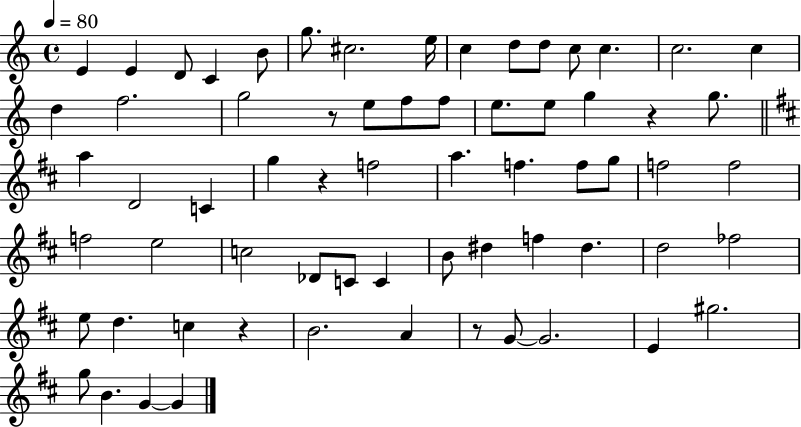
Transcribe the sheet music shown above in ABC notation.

X:1
T:
M:C
L:1/8
Q:1/4=80
K:C
E2 E2 D C2 B | g3/2 ^c6 e/2 | c2 d d c c3 | c6 c2 |
d2 f6 | g4 z e f f | e3/2 e g2 z2 g3/2 ||
K:Bm
a2 D4 =C2 | g2 z2 =f4 | a3 =f3 =f g | =f4 =f4 |
=f4 e4 | =c4 _D =C =C2 | B ^d2 =f2 ^d3 | d4 _f4 |
e d3 =c2 z2 | B6 A2 | z G- G6 | E2 ^g6 |
g B3 G2- G2 |]